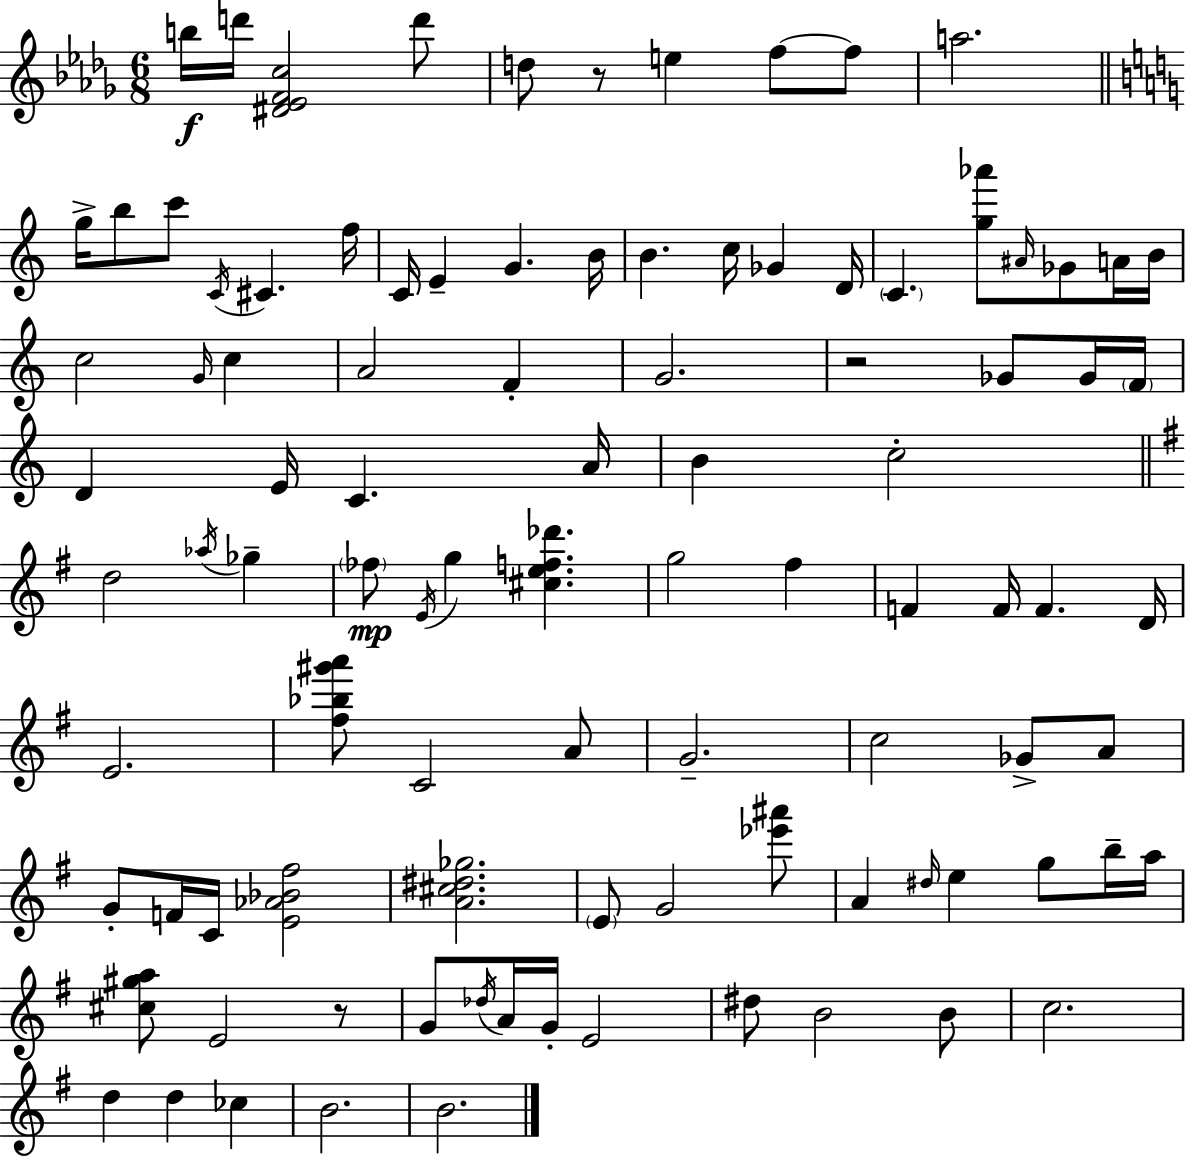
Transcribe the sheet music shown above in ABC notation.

X:1
T:
M:6/8
L:1/8
K:Bbm
!f!=b/2 =d'/2 [^DEFc]4 =d' | =d z =e2 f- f | =a6 ||
K:C
!accent!g/2 b c' {/C/2} ^C3 f/2 | C/2 !tenuto!E2 G3 B/2 | B3 c/2 _G2 D/2 | C3 [g_a'] {^A/2} _G =A/2 B/2 |
c4 {G/2} c2 | A4 .F2 | G6 | z4 _G _G/2 F/2 |
D2 E/2 C3 A/2 | B2 .c4 ||
K:G
d4 {/_a/2} !tenuto!_g2 | !mp!_f {/E/2} g2 [^ce=f_d']3 | g4 f2 | =F2 =F/2 =F3 D/2 |
E6 | [f_b^g'a'] C4 A | !tenuto!G6 | c4 !accent!_G A |
.G =F/2 C/2 [E_A_B^f]4 | [A^c^d_g]6 | E G4 [_e'^a'] | A2 {^d/2} e2 g !tenuto!b/2 a/2 |
[^c^ga] E4 z | G {/_d/2} A/2 .G/2 E4 | ^d B4 B | c6 |
d2 d2 _c2 | B6 | B6 |]